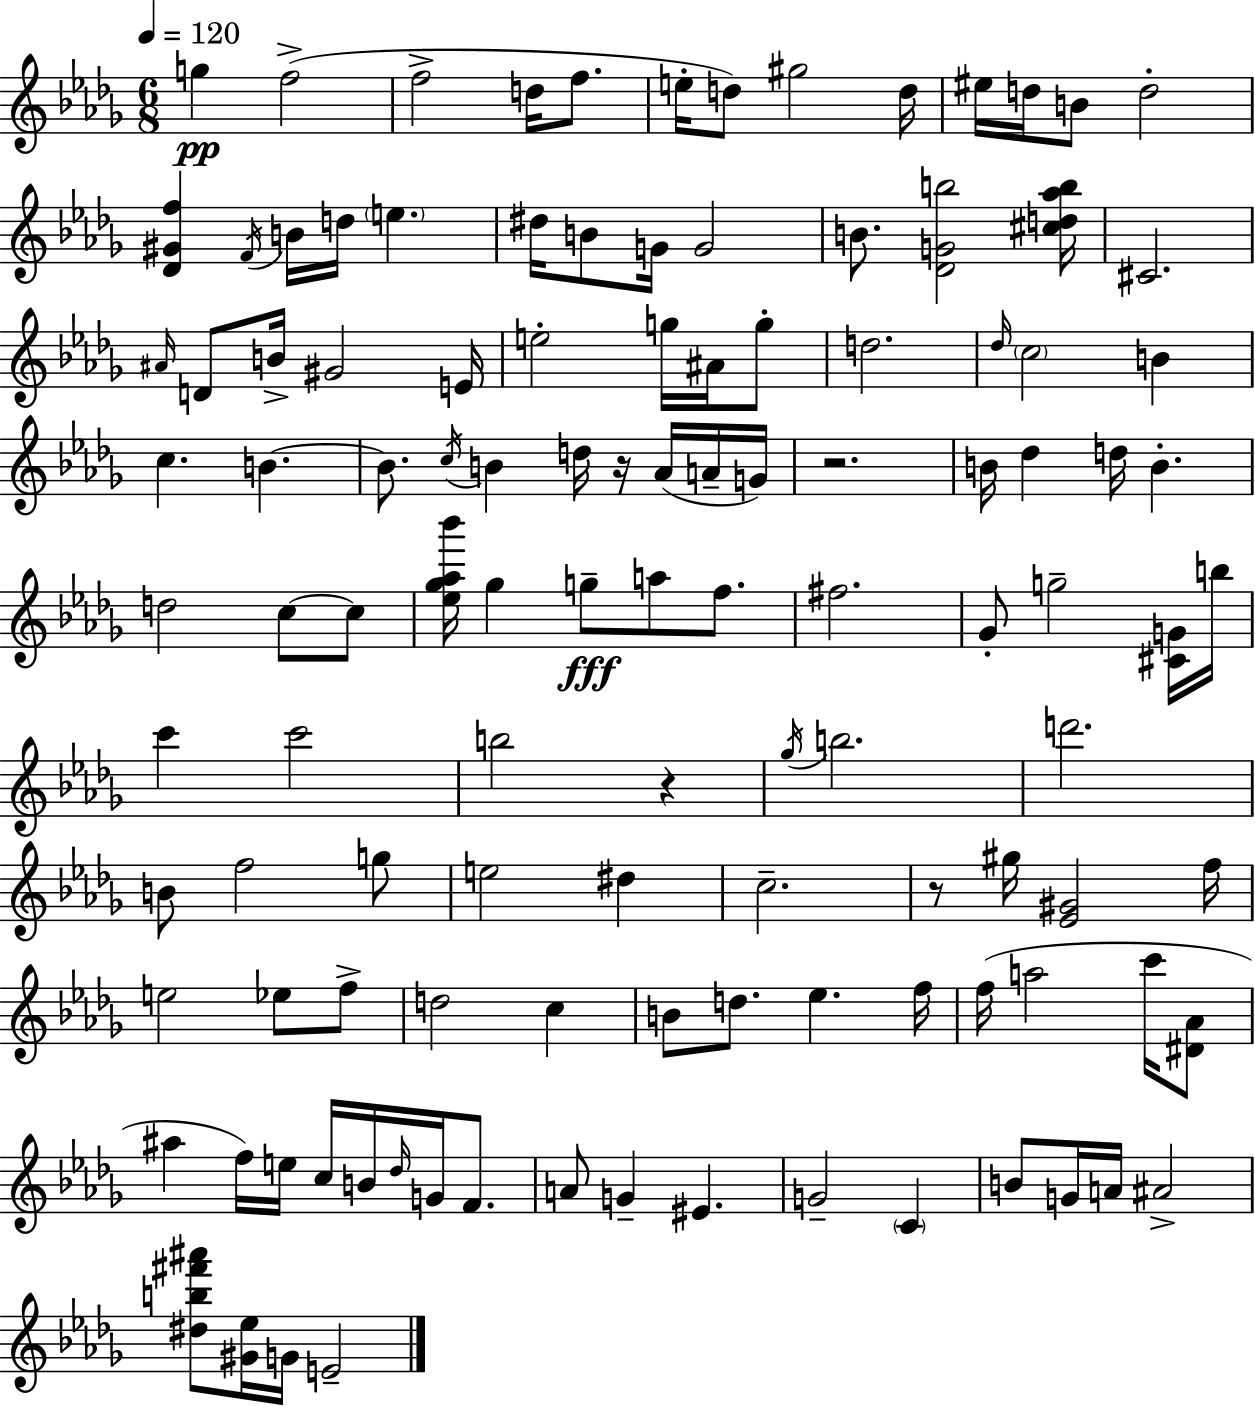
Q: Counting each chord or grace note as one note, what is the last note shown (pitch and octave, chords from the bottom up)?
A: E4